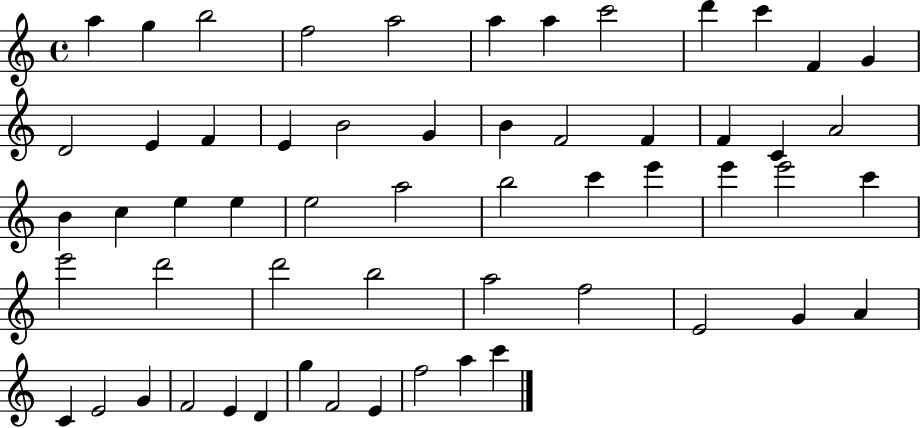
X:1
T:
M:C
L:1/8
K:C
a2 g2 b4 | f4 a4 | a2 a2 c'4 | d'2 c'2 F2 G2 |
D4 E2 F2 | E2 B4 G2 | B2 F4 F2 | F2 C2 A4 |
B2 c2 e2 e2 | e4 a4 | b4 c'2 e'2 | e'2 e'4 c'2 |
e'4 d'4 | d'4 b4 | a4 f4 | E4 G2 A2 |
C2 E4 G2 | F4 E2 D2 | g2 F4 E2 | f4 a2 c'2 |]